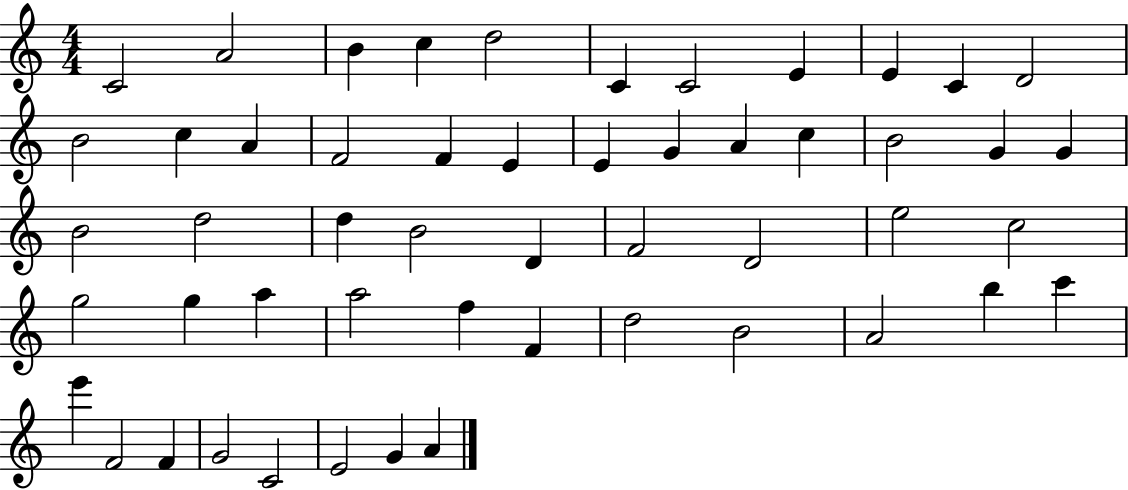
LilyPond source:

{
  \clef treble
  \numericTimeSignature
  \time 4/4
  \key c \major
  c'2 a'2 | b'4 c''4 d''2 | c'4 c'2 e'4 | e'4 c'4 d'2 | \break b'2 c''4 a'4 | f'2 f'4 e'4 | e'4 g'4 a'4 c''4 | b'2 g'4 g'4 | \break b'2 d''2 | d''4 b'2 d'4 | f'2 d'2 | e''2 c''2 | \break g''2 g''4 a''4 | a''2 f''4 f'4 | d''2 b'2 | a'2 b''4 c'''4 | \break e'''4 f'2 f'4 | g'2 c'2 | e'2 g'4 a'4 | \bar "|."
}